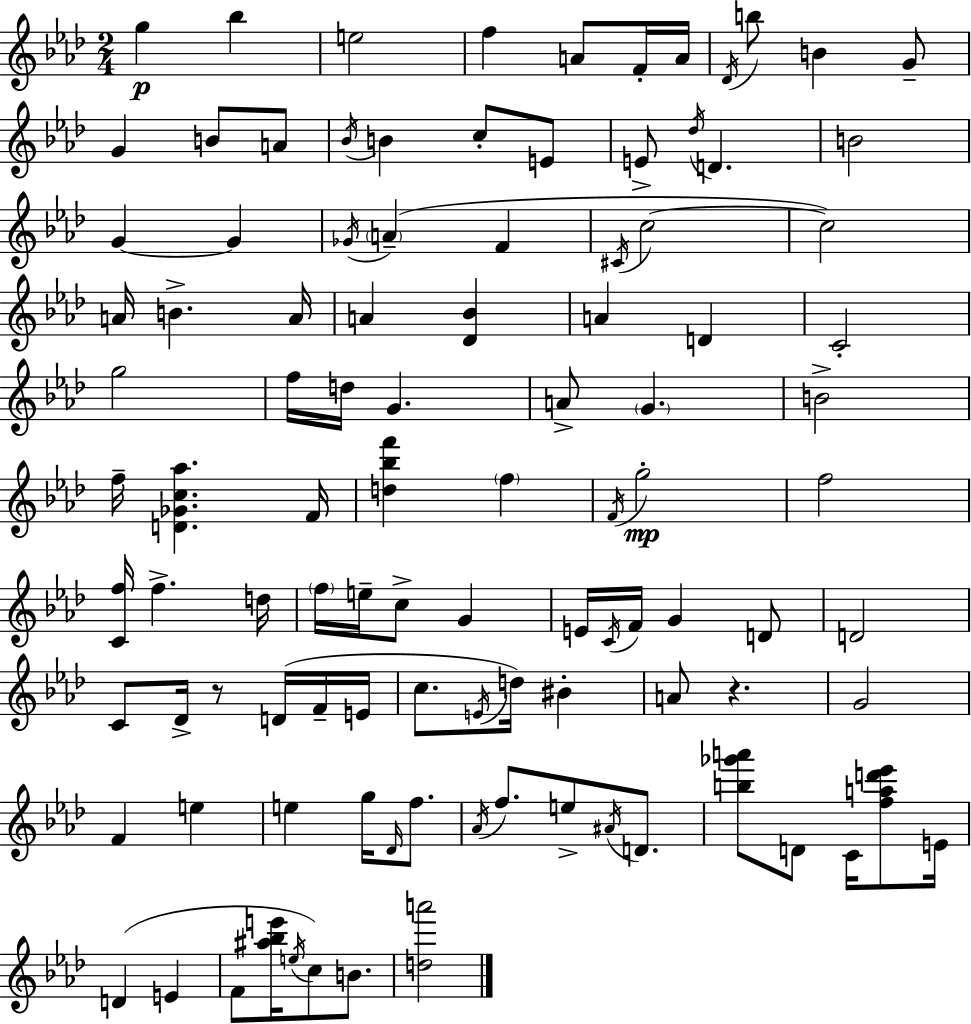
G5/q Bb5/q E5/h F5/q A4/e F4/s A4/s {Db4/s} B5/e B4/q G4/e G4/q B4/e A4/e {Bb4/s} B4/q C5/e E4/e E4/e {Db5/s} D4/q. B4/h G4/q G4/q {Gb4/s} A4/q F4/q {C#4/s} C5/h C5/h A4/s B4/q. A4/s A4/q [Db4,Bb4]/q A4/q D4/q C4/h G5/h F5/s D5/s G4/q. A4/e G4/q. B4/h F5/s [D4,Gb4,C5,Ab5]/q. F4/s [D5,Bb5,F6]/q F5/q {F4/s} G5/h F5/h [C4,F5]/s F5/q. D5/s F5/s E5/s C5/e G4/q E4/s {C4/s} F4/s G4/q D4/e D4/h C4/e Db4/s R/e D4/s F4/s E4/s C5/e. {E4/s} D5/s B#4/q A4/e R/q. G4/h F4/q E5/q E5/q G5/s {Db4/s} F5/e. {Ab4/s} F5/e. E5/e {A#4/s} D4/e. [B5,Gb6,A6]/e D4/e C4/s [F5,A5,D6,Eb6]/e E4/s D4/q E4/q F4/e [A#5,Bb5,E6]/s {E5/s} C5/e B4/e. [D5,A6]/h